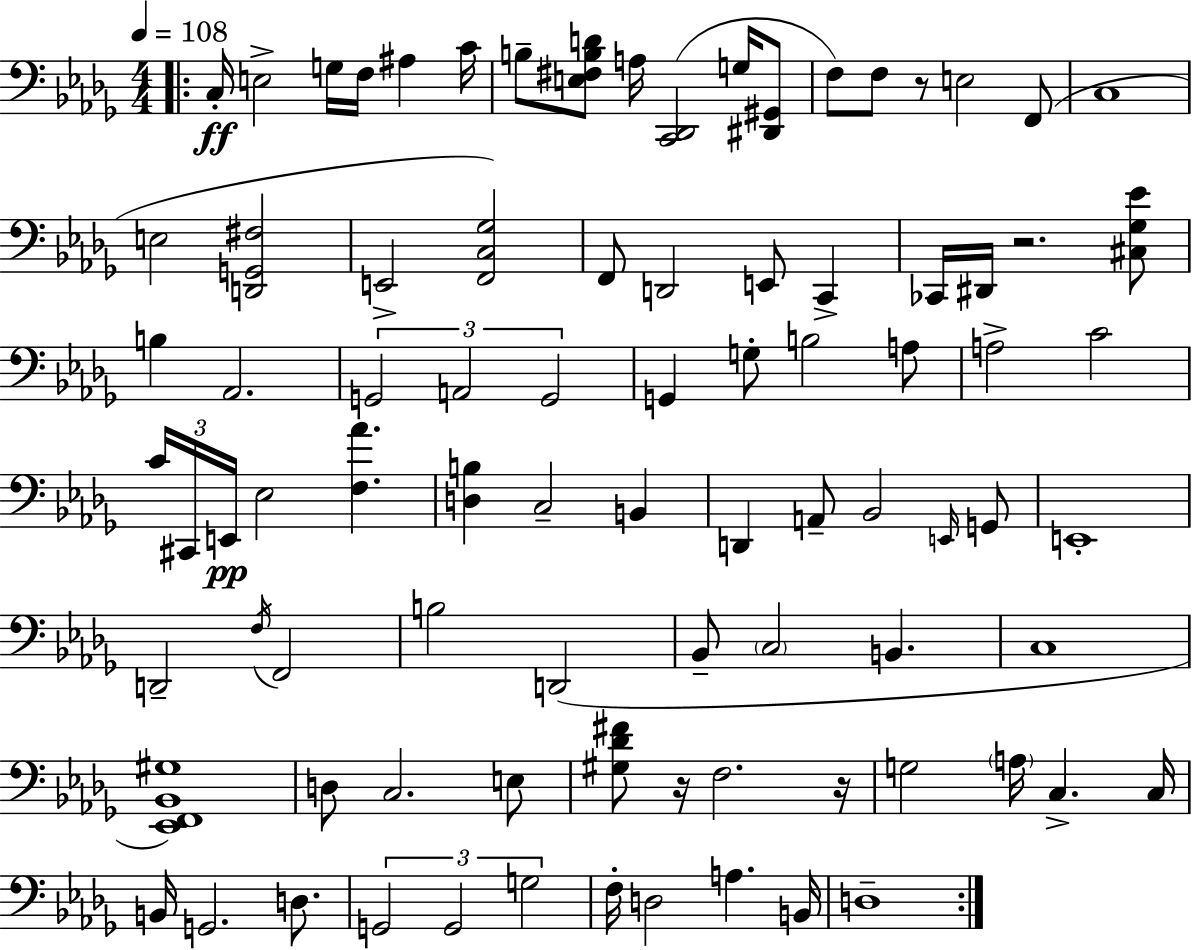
X:1
T:
M:4/4
L:1/8
Q:1/4=108
K:Bbm clef=bass
|: !ff!.C,/2 !accent!=E,4 =G,/2 F,/2 ^A,2 C/2 | !tenuto!=B, [=E,^F,=B,=D] =A,/2 ([C,,_D,,]4 =G,/2 [^D,,^G,,] | F,) F, z =E,4 (F,, | C,8 |
=E,4 [=D,,=G,,^F,]4 | !accent!=E,,4 [F,,C,G,]4) | F,, =D,,4 =E,, !accent!C,,2 | _C,,/2 ^D,,/2 z6 [^C,G,E] |
=B,2 A,,6 | (3=G,,4 =A,,4 =G,,4 | =G,,2 .=G, =B,4 =A, | !accent!=A,4 C4 |
(3C/2 ^C,,/2 !pp!=E,,/2 _E,4 [F,A]3 | [=D,=B,]2 !tenuto!C,4 =B,,2 | =D,,2 !tenuto!=A,, B,,4 {=E,,/2} =G,, | .=E,,8 |
!tenuto!=D,,4 {/F,/2} F,,4 | =B,4 (=D,,4 | !tenuto!B,, C,4 =B,,3 | C,8 |
[E,,F,,B,,^G,]8) | =D, C,6 =E, | [^G,D^F] z/2 =F,6 z/2 | =G,4 =A,/2 !accent!C,3 C,/2 |
=B,,/2 =G,,6 =D,3/2 | (3=G,,4 =G,,4 =G,4 | .F,/2 =D,4 =A,3 =B,,/2 | !tenuto!=D,8 :|